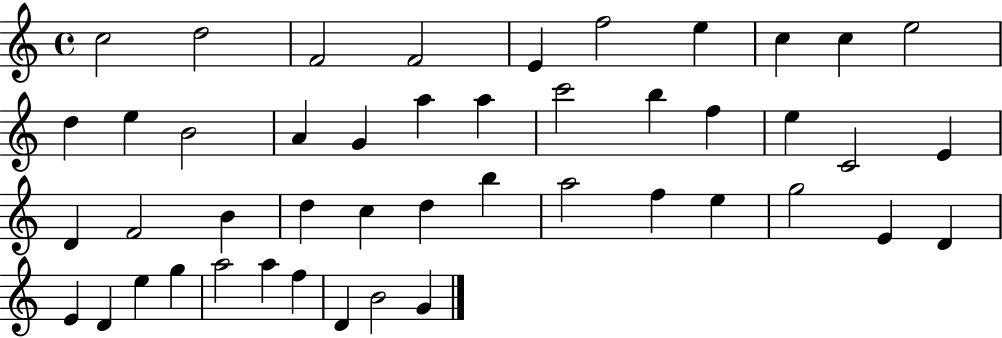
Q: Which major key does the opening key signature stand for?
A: C major